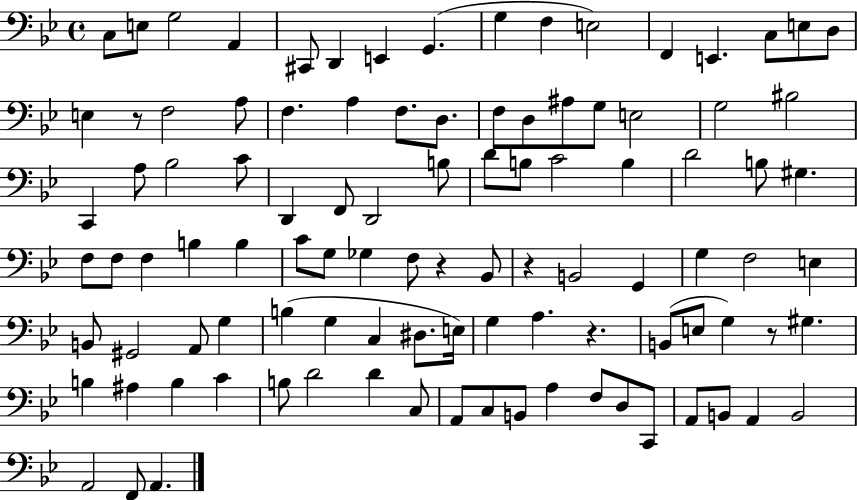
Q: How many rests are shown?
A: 5